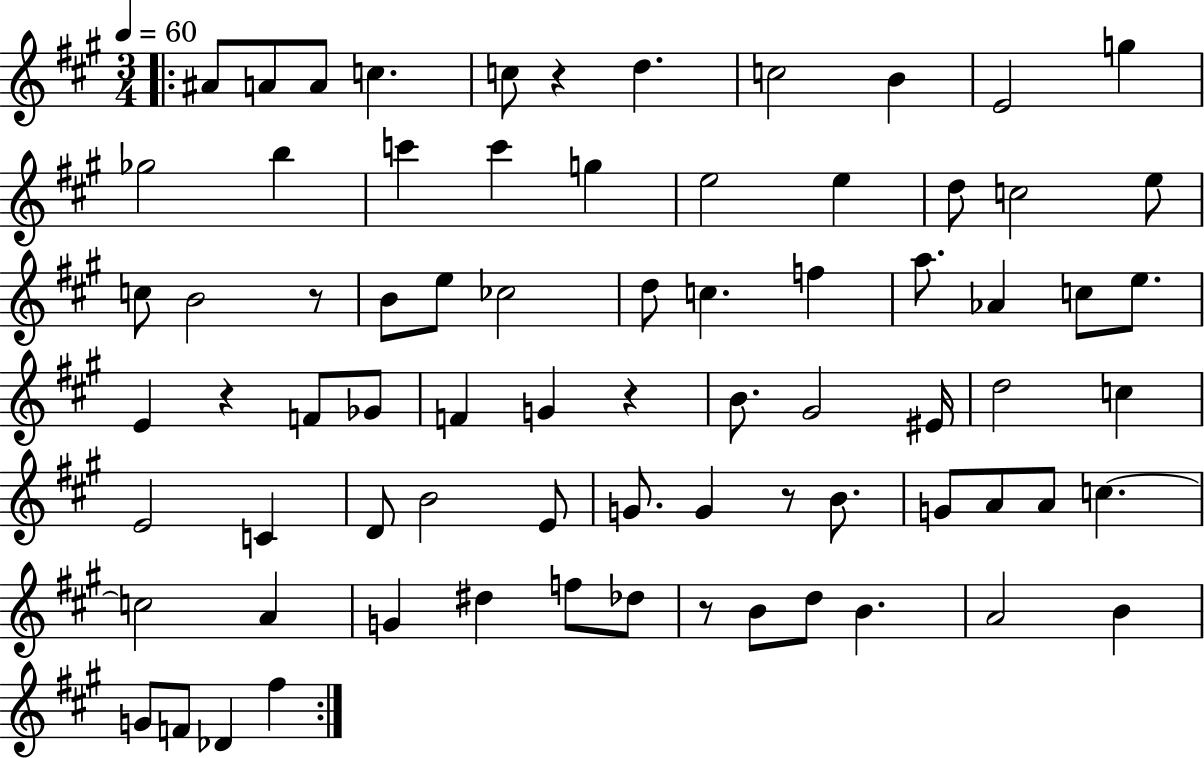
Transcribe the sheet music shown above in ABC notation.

X:1
T:
M:3/4
L:1/8
Q:1/4=60
K:A
|: ^A =A =A =c3 | =c z2 d3 | =c4 B2 | E4 =g2 |
_g4 b2 | =c'2 =c'2 =g2 | e4 e2 | d =c4 e |
=c B4 z | B e _c4 | d =c3 =f2 | a3/2 _A2 =c e3/2 |
E2 z2 =F _G | =F2 =G2 z2 | B3/2 G4 ^E/2 | d4 =c2 |
E4 =C2 | D B4 E | =G3/2 =G2 z B3/2 | =G A A =c3- |
=c4 A2 | =G2 ^d2 =f _d | z B d B3 | A4 B2 |
=G =F _D2 ^f2 :|